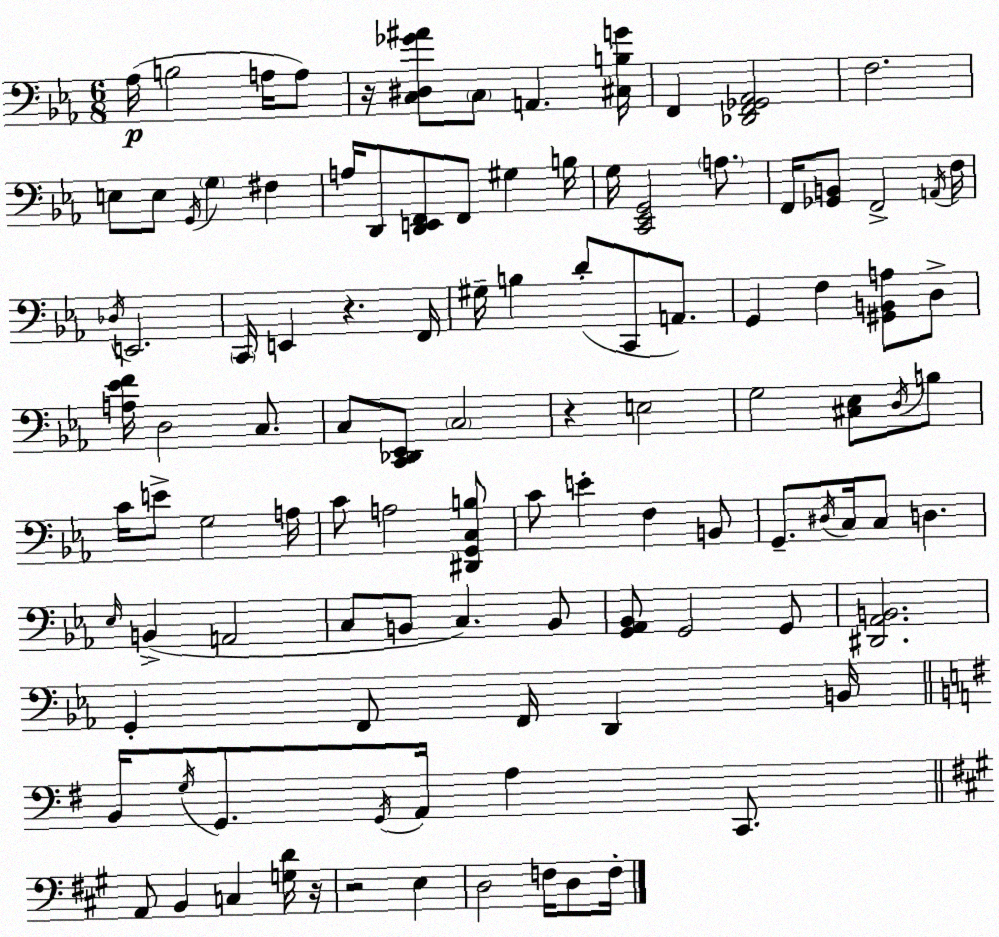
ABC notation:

X:1
T:
M:6/8
L:1/8
K:Cm clef=bass
(!p!A,/2 =B,4 =A,/2 =A,) | z/2 [C,^D,_G^A] C, =A,,3 [^C,=B,=G]/2 | F,,2 [_D,,F,,_G,,A,,]4 | F,6 |
=E, =E, {/G,,/2} G,2 ^F,2 | =A,/2 D,, [D,,=E,,F,,] F,, ^G,2 =B,/2 | G,/2 [C,,E,,G,,]4 =A,3/2 | F,,/2 [_G,,=B,,] !accent!F,,4 {/=A,,/2} F,/2 |
{/_D,/2} =E,,6 | C,,/2 =E,,2 z3 F,,/2 | !tenuto!^G,/2 =B,2 (.D C,, =A,,3/2) | G,,2 F,2 [^G,,=B,,=A,] !accent!D, |
[=A,EF]/2 D,4 C,3/2 | C, [C,,_D,,E,,] C,4 | z2 =E,4 | G,4 [^C,E,] {/D,/2} =B, |
C/2 !accent!=E G,4 =A,/2 | C =A,4 [^D,,G,,C,=B,] | C .=E2 F,2 =B,, | !tenuto!G,,3/2 {/^D,/2} C,/2 C, =D,3 |
{E,/2} (!accent!=B,,2 =A,,4 | C, =B,, C,3) =B,, | [G,,A,,B,,] G,,4 G,, | [^D,,A,,=B,,]6 |
.G,,2 F,, F,,/2 D,,2 =B,,/2 ||
K:G clef=bass
B,,/2 {/G,/2} G,,3/2 {/G,,/2} A,,/2 A,2 C,,3/2 ||
K:A clef=bass
A,, B,,2 =C,2 [=G,D]/2 z/2 | z4 E,2 | D,4 =F,/2 D, .=F,/2 |]